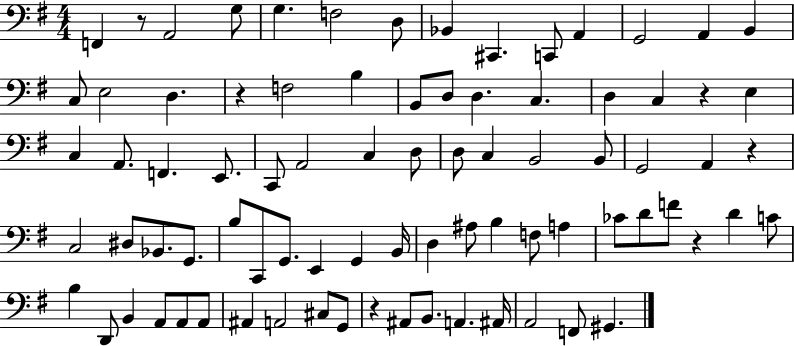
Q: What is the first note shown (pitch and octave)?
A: F2